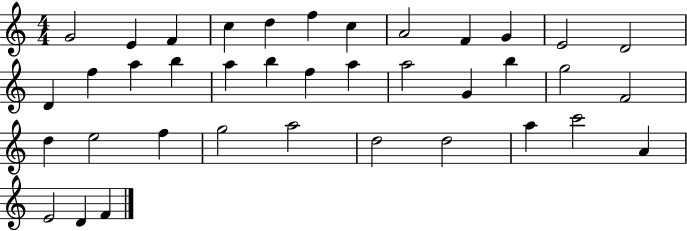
{
  \clef treble
  \numericTimeSignature
  \time 4/4
  \key c \major
  g'2 e'4 f'4 | c''4 d''4 f''4 c''4 | a'2 f'4 g'4 | e'2 d'2 | \break d'4 f''4 a''4 b''4 | a''4 b''4 f''4 a''4 | a''2 g'4 b''4 | g''2 f'2 | \break d''4 e''2 f''4 | g''2 a''2 | d''2 d''2 | a''4 c'''2 a'4 | \break e'2 d'4 f'4 | \bar "|."
}